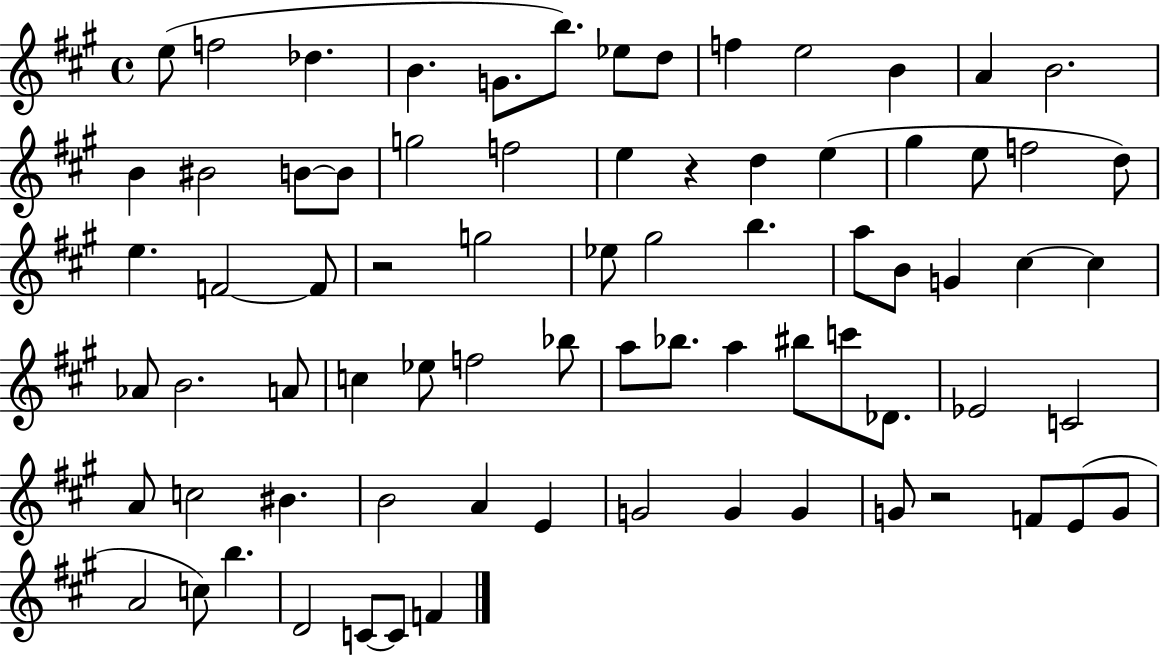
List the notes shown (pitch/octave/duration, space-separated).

E5/e F5/h Db5/q. B4/q. G4/e. B5/e. Eb5/e D5/e F5/q E5/h B4/q A4/q B4/h. B4/q B#4/h B4/e B4/e G5/h F5/h E5/q R/q D5/q E5/q G#5/q E5/e F5/h D5/e E5/q. F4/h F4/e R/h G5/h Eb5/e G#5/h B5/q. A5/e B4/e G4/q C#5/q C#5/q Ab4/e B4/h. A4/e C5/q Eb5/e F5/h Bb5/e A5/e Bb5/e. A5/q B#5/e C6/e Db4/e. Eb4/h C4/h A4/e C5/h B#4/q. B4/h A4/q E4/q G4/h G4/q G4/q G4/e R/h F4/e E4/e G4/e A4/h C5/e B5/q. D4/h C4/e C4/e F4/q